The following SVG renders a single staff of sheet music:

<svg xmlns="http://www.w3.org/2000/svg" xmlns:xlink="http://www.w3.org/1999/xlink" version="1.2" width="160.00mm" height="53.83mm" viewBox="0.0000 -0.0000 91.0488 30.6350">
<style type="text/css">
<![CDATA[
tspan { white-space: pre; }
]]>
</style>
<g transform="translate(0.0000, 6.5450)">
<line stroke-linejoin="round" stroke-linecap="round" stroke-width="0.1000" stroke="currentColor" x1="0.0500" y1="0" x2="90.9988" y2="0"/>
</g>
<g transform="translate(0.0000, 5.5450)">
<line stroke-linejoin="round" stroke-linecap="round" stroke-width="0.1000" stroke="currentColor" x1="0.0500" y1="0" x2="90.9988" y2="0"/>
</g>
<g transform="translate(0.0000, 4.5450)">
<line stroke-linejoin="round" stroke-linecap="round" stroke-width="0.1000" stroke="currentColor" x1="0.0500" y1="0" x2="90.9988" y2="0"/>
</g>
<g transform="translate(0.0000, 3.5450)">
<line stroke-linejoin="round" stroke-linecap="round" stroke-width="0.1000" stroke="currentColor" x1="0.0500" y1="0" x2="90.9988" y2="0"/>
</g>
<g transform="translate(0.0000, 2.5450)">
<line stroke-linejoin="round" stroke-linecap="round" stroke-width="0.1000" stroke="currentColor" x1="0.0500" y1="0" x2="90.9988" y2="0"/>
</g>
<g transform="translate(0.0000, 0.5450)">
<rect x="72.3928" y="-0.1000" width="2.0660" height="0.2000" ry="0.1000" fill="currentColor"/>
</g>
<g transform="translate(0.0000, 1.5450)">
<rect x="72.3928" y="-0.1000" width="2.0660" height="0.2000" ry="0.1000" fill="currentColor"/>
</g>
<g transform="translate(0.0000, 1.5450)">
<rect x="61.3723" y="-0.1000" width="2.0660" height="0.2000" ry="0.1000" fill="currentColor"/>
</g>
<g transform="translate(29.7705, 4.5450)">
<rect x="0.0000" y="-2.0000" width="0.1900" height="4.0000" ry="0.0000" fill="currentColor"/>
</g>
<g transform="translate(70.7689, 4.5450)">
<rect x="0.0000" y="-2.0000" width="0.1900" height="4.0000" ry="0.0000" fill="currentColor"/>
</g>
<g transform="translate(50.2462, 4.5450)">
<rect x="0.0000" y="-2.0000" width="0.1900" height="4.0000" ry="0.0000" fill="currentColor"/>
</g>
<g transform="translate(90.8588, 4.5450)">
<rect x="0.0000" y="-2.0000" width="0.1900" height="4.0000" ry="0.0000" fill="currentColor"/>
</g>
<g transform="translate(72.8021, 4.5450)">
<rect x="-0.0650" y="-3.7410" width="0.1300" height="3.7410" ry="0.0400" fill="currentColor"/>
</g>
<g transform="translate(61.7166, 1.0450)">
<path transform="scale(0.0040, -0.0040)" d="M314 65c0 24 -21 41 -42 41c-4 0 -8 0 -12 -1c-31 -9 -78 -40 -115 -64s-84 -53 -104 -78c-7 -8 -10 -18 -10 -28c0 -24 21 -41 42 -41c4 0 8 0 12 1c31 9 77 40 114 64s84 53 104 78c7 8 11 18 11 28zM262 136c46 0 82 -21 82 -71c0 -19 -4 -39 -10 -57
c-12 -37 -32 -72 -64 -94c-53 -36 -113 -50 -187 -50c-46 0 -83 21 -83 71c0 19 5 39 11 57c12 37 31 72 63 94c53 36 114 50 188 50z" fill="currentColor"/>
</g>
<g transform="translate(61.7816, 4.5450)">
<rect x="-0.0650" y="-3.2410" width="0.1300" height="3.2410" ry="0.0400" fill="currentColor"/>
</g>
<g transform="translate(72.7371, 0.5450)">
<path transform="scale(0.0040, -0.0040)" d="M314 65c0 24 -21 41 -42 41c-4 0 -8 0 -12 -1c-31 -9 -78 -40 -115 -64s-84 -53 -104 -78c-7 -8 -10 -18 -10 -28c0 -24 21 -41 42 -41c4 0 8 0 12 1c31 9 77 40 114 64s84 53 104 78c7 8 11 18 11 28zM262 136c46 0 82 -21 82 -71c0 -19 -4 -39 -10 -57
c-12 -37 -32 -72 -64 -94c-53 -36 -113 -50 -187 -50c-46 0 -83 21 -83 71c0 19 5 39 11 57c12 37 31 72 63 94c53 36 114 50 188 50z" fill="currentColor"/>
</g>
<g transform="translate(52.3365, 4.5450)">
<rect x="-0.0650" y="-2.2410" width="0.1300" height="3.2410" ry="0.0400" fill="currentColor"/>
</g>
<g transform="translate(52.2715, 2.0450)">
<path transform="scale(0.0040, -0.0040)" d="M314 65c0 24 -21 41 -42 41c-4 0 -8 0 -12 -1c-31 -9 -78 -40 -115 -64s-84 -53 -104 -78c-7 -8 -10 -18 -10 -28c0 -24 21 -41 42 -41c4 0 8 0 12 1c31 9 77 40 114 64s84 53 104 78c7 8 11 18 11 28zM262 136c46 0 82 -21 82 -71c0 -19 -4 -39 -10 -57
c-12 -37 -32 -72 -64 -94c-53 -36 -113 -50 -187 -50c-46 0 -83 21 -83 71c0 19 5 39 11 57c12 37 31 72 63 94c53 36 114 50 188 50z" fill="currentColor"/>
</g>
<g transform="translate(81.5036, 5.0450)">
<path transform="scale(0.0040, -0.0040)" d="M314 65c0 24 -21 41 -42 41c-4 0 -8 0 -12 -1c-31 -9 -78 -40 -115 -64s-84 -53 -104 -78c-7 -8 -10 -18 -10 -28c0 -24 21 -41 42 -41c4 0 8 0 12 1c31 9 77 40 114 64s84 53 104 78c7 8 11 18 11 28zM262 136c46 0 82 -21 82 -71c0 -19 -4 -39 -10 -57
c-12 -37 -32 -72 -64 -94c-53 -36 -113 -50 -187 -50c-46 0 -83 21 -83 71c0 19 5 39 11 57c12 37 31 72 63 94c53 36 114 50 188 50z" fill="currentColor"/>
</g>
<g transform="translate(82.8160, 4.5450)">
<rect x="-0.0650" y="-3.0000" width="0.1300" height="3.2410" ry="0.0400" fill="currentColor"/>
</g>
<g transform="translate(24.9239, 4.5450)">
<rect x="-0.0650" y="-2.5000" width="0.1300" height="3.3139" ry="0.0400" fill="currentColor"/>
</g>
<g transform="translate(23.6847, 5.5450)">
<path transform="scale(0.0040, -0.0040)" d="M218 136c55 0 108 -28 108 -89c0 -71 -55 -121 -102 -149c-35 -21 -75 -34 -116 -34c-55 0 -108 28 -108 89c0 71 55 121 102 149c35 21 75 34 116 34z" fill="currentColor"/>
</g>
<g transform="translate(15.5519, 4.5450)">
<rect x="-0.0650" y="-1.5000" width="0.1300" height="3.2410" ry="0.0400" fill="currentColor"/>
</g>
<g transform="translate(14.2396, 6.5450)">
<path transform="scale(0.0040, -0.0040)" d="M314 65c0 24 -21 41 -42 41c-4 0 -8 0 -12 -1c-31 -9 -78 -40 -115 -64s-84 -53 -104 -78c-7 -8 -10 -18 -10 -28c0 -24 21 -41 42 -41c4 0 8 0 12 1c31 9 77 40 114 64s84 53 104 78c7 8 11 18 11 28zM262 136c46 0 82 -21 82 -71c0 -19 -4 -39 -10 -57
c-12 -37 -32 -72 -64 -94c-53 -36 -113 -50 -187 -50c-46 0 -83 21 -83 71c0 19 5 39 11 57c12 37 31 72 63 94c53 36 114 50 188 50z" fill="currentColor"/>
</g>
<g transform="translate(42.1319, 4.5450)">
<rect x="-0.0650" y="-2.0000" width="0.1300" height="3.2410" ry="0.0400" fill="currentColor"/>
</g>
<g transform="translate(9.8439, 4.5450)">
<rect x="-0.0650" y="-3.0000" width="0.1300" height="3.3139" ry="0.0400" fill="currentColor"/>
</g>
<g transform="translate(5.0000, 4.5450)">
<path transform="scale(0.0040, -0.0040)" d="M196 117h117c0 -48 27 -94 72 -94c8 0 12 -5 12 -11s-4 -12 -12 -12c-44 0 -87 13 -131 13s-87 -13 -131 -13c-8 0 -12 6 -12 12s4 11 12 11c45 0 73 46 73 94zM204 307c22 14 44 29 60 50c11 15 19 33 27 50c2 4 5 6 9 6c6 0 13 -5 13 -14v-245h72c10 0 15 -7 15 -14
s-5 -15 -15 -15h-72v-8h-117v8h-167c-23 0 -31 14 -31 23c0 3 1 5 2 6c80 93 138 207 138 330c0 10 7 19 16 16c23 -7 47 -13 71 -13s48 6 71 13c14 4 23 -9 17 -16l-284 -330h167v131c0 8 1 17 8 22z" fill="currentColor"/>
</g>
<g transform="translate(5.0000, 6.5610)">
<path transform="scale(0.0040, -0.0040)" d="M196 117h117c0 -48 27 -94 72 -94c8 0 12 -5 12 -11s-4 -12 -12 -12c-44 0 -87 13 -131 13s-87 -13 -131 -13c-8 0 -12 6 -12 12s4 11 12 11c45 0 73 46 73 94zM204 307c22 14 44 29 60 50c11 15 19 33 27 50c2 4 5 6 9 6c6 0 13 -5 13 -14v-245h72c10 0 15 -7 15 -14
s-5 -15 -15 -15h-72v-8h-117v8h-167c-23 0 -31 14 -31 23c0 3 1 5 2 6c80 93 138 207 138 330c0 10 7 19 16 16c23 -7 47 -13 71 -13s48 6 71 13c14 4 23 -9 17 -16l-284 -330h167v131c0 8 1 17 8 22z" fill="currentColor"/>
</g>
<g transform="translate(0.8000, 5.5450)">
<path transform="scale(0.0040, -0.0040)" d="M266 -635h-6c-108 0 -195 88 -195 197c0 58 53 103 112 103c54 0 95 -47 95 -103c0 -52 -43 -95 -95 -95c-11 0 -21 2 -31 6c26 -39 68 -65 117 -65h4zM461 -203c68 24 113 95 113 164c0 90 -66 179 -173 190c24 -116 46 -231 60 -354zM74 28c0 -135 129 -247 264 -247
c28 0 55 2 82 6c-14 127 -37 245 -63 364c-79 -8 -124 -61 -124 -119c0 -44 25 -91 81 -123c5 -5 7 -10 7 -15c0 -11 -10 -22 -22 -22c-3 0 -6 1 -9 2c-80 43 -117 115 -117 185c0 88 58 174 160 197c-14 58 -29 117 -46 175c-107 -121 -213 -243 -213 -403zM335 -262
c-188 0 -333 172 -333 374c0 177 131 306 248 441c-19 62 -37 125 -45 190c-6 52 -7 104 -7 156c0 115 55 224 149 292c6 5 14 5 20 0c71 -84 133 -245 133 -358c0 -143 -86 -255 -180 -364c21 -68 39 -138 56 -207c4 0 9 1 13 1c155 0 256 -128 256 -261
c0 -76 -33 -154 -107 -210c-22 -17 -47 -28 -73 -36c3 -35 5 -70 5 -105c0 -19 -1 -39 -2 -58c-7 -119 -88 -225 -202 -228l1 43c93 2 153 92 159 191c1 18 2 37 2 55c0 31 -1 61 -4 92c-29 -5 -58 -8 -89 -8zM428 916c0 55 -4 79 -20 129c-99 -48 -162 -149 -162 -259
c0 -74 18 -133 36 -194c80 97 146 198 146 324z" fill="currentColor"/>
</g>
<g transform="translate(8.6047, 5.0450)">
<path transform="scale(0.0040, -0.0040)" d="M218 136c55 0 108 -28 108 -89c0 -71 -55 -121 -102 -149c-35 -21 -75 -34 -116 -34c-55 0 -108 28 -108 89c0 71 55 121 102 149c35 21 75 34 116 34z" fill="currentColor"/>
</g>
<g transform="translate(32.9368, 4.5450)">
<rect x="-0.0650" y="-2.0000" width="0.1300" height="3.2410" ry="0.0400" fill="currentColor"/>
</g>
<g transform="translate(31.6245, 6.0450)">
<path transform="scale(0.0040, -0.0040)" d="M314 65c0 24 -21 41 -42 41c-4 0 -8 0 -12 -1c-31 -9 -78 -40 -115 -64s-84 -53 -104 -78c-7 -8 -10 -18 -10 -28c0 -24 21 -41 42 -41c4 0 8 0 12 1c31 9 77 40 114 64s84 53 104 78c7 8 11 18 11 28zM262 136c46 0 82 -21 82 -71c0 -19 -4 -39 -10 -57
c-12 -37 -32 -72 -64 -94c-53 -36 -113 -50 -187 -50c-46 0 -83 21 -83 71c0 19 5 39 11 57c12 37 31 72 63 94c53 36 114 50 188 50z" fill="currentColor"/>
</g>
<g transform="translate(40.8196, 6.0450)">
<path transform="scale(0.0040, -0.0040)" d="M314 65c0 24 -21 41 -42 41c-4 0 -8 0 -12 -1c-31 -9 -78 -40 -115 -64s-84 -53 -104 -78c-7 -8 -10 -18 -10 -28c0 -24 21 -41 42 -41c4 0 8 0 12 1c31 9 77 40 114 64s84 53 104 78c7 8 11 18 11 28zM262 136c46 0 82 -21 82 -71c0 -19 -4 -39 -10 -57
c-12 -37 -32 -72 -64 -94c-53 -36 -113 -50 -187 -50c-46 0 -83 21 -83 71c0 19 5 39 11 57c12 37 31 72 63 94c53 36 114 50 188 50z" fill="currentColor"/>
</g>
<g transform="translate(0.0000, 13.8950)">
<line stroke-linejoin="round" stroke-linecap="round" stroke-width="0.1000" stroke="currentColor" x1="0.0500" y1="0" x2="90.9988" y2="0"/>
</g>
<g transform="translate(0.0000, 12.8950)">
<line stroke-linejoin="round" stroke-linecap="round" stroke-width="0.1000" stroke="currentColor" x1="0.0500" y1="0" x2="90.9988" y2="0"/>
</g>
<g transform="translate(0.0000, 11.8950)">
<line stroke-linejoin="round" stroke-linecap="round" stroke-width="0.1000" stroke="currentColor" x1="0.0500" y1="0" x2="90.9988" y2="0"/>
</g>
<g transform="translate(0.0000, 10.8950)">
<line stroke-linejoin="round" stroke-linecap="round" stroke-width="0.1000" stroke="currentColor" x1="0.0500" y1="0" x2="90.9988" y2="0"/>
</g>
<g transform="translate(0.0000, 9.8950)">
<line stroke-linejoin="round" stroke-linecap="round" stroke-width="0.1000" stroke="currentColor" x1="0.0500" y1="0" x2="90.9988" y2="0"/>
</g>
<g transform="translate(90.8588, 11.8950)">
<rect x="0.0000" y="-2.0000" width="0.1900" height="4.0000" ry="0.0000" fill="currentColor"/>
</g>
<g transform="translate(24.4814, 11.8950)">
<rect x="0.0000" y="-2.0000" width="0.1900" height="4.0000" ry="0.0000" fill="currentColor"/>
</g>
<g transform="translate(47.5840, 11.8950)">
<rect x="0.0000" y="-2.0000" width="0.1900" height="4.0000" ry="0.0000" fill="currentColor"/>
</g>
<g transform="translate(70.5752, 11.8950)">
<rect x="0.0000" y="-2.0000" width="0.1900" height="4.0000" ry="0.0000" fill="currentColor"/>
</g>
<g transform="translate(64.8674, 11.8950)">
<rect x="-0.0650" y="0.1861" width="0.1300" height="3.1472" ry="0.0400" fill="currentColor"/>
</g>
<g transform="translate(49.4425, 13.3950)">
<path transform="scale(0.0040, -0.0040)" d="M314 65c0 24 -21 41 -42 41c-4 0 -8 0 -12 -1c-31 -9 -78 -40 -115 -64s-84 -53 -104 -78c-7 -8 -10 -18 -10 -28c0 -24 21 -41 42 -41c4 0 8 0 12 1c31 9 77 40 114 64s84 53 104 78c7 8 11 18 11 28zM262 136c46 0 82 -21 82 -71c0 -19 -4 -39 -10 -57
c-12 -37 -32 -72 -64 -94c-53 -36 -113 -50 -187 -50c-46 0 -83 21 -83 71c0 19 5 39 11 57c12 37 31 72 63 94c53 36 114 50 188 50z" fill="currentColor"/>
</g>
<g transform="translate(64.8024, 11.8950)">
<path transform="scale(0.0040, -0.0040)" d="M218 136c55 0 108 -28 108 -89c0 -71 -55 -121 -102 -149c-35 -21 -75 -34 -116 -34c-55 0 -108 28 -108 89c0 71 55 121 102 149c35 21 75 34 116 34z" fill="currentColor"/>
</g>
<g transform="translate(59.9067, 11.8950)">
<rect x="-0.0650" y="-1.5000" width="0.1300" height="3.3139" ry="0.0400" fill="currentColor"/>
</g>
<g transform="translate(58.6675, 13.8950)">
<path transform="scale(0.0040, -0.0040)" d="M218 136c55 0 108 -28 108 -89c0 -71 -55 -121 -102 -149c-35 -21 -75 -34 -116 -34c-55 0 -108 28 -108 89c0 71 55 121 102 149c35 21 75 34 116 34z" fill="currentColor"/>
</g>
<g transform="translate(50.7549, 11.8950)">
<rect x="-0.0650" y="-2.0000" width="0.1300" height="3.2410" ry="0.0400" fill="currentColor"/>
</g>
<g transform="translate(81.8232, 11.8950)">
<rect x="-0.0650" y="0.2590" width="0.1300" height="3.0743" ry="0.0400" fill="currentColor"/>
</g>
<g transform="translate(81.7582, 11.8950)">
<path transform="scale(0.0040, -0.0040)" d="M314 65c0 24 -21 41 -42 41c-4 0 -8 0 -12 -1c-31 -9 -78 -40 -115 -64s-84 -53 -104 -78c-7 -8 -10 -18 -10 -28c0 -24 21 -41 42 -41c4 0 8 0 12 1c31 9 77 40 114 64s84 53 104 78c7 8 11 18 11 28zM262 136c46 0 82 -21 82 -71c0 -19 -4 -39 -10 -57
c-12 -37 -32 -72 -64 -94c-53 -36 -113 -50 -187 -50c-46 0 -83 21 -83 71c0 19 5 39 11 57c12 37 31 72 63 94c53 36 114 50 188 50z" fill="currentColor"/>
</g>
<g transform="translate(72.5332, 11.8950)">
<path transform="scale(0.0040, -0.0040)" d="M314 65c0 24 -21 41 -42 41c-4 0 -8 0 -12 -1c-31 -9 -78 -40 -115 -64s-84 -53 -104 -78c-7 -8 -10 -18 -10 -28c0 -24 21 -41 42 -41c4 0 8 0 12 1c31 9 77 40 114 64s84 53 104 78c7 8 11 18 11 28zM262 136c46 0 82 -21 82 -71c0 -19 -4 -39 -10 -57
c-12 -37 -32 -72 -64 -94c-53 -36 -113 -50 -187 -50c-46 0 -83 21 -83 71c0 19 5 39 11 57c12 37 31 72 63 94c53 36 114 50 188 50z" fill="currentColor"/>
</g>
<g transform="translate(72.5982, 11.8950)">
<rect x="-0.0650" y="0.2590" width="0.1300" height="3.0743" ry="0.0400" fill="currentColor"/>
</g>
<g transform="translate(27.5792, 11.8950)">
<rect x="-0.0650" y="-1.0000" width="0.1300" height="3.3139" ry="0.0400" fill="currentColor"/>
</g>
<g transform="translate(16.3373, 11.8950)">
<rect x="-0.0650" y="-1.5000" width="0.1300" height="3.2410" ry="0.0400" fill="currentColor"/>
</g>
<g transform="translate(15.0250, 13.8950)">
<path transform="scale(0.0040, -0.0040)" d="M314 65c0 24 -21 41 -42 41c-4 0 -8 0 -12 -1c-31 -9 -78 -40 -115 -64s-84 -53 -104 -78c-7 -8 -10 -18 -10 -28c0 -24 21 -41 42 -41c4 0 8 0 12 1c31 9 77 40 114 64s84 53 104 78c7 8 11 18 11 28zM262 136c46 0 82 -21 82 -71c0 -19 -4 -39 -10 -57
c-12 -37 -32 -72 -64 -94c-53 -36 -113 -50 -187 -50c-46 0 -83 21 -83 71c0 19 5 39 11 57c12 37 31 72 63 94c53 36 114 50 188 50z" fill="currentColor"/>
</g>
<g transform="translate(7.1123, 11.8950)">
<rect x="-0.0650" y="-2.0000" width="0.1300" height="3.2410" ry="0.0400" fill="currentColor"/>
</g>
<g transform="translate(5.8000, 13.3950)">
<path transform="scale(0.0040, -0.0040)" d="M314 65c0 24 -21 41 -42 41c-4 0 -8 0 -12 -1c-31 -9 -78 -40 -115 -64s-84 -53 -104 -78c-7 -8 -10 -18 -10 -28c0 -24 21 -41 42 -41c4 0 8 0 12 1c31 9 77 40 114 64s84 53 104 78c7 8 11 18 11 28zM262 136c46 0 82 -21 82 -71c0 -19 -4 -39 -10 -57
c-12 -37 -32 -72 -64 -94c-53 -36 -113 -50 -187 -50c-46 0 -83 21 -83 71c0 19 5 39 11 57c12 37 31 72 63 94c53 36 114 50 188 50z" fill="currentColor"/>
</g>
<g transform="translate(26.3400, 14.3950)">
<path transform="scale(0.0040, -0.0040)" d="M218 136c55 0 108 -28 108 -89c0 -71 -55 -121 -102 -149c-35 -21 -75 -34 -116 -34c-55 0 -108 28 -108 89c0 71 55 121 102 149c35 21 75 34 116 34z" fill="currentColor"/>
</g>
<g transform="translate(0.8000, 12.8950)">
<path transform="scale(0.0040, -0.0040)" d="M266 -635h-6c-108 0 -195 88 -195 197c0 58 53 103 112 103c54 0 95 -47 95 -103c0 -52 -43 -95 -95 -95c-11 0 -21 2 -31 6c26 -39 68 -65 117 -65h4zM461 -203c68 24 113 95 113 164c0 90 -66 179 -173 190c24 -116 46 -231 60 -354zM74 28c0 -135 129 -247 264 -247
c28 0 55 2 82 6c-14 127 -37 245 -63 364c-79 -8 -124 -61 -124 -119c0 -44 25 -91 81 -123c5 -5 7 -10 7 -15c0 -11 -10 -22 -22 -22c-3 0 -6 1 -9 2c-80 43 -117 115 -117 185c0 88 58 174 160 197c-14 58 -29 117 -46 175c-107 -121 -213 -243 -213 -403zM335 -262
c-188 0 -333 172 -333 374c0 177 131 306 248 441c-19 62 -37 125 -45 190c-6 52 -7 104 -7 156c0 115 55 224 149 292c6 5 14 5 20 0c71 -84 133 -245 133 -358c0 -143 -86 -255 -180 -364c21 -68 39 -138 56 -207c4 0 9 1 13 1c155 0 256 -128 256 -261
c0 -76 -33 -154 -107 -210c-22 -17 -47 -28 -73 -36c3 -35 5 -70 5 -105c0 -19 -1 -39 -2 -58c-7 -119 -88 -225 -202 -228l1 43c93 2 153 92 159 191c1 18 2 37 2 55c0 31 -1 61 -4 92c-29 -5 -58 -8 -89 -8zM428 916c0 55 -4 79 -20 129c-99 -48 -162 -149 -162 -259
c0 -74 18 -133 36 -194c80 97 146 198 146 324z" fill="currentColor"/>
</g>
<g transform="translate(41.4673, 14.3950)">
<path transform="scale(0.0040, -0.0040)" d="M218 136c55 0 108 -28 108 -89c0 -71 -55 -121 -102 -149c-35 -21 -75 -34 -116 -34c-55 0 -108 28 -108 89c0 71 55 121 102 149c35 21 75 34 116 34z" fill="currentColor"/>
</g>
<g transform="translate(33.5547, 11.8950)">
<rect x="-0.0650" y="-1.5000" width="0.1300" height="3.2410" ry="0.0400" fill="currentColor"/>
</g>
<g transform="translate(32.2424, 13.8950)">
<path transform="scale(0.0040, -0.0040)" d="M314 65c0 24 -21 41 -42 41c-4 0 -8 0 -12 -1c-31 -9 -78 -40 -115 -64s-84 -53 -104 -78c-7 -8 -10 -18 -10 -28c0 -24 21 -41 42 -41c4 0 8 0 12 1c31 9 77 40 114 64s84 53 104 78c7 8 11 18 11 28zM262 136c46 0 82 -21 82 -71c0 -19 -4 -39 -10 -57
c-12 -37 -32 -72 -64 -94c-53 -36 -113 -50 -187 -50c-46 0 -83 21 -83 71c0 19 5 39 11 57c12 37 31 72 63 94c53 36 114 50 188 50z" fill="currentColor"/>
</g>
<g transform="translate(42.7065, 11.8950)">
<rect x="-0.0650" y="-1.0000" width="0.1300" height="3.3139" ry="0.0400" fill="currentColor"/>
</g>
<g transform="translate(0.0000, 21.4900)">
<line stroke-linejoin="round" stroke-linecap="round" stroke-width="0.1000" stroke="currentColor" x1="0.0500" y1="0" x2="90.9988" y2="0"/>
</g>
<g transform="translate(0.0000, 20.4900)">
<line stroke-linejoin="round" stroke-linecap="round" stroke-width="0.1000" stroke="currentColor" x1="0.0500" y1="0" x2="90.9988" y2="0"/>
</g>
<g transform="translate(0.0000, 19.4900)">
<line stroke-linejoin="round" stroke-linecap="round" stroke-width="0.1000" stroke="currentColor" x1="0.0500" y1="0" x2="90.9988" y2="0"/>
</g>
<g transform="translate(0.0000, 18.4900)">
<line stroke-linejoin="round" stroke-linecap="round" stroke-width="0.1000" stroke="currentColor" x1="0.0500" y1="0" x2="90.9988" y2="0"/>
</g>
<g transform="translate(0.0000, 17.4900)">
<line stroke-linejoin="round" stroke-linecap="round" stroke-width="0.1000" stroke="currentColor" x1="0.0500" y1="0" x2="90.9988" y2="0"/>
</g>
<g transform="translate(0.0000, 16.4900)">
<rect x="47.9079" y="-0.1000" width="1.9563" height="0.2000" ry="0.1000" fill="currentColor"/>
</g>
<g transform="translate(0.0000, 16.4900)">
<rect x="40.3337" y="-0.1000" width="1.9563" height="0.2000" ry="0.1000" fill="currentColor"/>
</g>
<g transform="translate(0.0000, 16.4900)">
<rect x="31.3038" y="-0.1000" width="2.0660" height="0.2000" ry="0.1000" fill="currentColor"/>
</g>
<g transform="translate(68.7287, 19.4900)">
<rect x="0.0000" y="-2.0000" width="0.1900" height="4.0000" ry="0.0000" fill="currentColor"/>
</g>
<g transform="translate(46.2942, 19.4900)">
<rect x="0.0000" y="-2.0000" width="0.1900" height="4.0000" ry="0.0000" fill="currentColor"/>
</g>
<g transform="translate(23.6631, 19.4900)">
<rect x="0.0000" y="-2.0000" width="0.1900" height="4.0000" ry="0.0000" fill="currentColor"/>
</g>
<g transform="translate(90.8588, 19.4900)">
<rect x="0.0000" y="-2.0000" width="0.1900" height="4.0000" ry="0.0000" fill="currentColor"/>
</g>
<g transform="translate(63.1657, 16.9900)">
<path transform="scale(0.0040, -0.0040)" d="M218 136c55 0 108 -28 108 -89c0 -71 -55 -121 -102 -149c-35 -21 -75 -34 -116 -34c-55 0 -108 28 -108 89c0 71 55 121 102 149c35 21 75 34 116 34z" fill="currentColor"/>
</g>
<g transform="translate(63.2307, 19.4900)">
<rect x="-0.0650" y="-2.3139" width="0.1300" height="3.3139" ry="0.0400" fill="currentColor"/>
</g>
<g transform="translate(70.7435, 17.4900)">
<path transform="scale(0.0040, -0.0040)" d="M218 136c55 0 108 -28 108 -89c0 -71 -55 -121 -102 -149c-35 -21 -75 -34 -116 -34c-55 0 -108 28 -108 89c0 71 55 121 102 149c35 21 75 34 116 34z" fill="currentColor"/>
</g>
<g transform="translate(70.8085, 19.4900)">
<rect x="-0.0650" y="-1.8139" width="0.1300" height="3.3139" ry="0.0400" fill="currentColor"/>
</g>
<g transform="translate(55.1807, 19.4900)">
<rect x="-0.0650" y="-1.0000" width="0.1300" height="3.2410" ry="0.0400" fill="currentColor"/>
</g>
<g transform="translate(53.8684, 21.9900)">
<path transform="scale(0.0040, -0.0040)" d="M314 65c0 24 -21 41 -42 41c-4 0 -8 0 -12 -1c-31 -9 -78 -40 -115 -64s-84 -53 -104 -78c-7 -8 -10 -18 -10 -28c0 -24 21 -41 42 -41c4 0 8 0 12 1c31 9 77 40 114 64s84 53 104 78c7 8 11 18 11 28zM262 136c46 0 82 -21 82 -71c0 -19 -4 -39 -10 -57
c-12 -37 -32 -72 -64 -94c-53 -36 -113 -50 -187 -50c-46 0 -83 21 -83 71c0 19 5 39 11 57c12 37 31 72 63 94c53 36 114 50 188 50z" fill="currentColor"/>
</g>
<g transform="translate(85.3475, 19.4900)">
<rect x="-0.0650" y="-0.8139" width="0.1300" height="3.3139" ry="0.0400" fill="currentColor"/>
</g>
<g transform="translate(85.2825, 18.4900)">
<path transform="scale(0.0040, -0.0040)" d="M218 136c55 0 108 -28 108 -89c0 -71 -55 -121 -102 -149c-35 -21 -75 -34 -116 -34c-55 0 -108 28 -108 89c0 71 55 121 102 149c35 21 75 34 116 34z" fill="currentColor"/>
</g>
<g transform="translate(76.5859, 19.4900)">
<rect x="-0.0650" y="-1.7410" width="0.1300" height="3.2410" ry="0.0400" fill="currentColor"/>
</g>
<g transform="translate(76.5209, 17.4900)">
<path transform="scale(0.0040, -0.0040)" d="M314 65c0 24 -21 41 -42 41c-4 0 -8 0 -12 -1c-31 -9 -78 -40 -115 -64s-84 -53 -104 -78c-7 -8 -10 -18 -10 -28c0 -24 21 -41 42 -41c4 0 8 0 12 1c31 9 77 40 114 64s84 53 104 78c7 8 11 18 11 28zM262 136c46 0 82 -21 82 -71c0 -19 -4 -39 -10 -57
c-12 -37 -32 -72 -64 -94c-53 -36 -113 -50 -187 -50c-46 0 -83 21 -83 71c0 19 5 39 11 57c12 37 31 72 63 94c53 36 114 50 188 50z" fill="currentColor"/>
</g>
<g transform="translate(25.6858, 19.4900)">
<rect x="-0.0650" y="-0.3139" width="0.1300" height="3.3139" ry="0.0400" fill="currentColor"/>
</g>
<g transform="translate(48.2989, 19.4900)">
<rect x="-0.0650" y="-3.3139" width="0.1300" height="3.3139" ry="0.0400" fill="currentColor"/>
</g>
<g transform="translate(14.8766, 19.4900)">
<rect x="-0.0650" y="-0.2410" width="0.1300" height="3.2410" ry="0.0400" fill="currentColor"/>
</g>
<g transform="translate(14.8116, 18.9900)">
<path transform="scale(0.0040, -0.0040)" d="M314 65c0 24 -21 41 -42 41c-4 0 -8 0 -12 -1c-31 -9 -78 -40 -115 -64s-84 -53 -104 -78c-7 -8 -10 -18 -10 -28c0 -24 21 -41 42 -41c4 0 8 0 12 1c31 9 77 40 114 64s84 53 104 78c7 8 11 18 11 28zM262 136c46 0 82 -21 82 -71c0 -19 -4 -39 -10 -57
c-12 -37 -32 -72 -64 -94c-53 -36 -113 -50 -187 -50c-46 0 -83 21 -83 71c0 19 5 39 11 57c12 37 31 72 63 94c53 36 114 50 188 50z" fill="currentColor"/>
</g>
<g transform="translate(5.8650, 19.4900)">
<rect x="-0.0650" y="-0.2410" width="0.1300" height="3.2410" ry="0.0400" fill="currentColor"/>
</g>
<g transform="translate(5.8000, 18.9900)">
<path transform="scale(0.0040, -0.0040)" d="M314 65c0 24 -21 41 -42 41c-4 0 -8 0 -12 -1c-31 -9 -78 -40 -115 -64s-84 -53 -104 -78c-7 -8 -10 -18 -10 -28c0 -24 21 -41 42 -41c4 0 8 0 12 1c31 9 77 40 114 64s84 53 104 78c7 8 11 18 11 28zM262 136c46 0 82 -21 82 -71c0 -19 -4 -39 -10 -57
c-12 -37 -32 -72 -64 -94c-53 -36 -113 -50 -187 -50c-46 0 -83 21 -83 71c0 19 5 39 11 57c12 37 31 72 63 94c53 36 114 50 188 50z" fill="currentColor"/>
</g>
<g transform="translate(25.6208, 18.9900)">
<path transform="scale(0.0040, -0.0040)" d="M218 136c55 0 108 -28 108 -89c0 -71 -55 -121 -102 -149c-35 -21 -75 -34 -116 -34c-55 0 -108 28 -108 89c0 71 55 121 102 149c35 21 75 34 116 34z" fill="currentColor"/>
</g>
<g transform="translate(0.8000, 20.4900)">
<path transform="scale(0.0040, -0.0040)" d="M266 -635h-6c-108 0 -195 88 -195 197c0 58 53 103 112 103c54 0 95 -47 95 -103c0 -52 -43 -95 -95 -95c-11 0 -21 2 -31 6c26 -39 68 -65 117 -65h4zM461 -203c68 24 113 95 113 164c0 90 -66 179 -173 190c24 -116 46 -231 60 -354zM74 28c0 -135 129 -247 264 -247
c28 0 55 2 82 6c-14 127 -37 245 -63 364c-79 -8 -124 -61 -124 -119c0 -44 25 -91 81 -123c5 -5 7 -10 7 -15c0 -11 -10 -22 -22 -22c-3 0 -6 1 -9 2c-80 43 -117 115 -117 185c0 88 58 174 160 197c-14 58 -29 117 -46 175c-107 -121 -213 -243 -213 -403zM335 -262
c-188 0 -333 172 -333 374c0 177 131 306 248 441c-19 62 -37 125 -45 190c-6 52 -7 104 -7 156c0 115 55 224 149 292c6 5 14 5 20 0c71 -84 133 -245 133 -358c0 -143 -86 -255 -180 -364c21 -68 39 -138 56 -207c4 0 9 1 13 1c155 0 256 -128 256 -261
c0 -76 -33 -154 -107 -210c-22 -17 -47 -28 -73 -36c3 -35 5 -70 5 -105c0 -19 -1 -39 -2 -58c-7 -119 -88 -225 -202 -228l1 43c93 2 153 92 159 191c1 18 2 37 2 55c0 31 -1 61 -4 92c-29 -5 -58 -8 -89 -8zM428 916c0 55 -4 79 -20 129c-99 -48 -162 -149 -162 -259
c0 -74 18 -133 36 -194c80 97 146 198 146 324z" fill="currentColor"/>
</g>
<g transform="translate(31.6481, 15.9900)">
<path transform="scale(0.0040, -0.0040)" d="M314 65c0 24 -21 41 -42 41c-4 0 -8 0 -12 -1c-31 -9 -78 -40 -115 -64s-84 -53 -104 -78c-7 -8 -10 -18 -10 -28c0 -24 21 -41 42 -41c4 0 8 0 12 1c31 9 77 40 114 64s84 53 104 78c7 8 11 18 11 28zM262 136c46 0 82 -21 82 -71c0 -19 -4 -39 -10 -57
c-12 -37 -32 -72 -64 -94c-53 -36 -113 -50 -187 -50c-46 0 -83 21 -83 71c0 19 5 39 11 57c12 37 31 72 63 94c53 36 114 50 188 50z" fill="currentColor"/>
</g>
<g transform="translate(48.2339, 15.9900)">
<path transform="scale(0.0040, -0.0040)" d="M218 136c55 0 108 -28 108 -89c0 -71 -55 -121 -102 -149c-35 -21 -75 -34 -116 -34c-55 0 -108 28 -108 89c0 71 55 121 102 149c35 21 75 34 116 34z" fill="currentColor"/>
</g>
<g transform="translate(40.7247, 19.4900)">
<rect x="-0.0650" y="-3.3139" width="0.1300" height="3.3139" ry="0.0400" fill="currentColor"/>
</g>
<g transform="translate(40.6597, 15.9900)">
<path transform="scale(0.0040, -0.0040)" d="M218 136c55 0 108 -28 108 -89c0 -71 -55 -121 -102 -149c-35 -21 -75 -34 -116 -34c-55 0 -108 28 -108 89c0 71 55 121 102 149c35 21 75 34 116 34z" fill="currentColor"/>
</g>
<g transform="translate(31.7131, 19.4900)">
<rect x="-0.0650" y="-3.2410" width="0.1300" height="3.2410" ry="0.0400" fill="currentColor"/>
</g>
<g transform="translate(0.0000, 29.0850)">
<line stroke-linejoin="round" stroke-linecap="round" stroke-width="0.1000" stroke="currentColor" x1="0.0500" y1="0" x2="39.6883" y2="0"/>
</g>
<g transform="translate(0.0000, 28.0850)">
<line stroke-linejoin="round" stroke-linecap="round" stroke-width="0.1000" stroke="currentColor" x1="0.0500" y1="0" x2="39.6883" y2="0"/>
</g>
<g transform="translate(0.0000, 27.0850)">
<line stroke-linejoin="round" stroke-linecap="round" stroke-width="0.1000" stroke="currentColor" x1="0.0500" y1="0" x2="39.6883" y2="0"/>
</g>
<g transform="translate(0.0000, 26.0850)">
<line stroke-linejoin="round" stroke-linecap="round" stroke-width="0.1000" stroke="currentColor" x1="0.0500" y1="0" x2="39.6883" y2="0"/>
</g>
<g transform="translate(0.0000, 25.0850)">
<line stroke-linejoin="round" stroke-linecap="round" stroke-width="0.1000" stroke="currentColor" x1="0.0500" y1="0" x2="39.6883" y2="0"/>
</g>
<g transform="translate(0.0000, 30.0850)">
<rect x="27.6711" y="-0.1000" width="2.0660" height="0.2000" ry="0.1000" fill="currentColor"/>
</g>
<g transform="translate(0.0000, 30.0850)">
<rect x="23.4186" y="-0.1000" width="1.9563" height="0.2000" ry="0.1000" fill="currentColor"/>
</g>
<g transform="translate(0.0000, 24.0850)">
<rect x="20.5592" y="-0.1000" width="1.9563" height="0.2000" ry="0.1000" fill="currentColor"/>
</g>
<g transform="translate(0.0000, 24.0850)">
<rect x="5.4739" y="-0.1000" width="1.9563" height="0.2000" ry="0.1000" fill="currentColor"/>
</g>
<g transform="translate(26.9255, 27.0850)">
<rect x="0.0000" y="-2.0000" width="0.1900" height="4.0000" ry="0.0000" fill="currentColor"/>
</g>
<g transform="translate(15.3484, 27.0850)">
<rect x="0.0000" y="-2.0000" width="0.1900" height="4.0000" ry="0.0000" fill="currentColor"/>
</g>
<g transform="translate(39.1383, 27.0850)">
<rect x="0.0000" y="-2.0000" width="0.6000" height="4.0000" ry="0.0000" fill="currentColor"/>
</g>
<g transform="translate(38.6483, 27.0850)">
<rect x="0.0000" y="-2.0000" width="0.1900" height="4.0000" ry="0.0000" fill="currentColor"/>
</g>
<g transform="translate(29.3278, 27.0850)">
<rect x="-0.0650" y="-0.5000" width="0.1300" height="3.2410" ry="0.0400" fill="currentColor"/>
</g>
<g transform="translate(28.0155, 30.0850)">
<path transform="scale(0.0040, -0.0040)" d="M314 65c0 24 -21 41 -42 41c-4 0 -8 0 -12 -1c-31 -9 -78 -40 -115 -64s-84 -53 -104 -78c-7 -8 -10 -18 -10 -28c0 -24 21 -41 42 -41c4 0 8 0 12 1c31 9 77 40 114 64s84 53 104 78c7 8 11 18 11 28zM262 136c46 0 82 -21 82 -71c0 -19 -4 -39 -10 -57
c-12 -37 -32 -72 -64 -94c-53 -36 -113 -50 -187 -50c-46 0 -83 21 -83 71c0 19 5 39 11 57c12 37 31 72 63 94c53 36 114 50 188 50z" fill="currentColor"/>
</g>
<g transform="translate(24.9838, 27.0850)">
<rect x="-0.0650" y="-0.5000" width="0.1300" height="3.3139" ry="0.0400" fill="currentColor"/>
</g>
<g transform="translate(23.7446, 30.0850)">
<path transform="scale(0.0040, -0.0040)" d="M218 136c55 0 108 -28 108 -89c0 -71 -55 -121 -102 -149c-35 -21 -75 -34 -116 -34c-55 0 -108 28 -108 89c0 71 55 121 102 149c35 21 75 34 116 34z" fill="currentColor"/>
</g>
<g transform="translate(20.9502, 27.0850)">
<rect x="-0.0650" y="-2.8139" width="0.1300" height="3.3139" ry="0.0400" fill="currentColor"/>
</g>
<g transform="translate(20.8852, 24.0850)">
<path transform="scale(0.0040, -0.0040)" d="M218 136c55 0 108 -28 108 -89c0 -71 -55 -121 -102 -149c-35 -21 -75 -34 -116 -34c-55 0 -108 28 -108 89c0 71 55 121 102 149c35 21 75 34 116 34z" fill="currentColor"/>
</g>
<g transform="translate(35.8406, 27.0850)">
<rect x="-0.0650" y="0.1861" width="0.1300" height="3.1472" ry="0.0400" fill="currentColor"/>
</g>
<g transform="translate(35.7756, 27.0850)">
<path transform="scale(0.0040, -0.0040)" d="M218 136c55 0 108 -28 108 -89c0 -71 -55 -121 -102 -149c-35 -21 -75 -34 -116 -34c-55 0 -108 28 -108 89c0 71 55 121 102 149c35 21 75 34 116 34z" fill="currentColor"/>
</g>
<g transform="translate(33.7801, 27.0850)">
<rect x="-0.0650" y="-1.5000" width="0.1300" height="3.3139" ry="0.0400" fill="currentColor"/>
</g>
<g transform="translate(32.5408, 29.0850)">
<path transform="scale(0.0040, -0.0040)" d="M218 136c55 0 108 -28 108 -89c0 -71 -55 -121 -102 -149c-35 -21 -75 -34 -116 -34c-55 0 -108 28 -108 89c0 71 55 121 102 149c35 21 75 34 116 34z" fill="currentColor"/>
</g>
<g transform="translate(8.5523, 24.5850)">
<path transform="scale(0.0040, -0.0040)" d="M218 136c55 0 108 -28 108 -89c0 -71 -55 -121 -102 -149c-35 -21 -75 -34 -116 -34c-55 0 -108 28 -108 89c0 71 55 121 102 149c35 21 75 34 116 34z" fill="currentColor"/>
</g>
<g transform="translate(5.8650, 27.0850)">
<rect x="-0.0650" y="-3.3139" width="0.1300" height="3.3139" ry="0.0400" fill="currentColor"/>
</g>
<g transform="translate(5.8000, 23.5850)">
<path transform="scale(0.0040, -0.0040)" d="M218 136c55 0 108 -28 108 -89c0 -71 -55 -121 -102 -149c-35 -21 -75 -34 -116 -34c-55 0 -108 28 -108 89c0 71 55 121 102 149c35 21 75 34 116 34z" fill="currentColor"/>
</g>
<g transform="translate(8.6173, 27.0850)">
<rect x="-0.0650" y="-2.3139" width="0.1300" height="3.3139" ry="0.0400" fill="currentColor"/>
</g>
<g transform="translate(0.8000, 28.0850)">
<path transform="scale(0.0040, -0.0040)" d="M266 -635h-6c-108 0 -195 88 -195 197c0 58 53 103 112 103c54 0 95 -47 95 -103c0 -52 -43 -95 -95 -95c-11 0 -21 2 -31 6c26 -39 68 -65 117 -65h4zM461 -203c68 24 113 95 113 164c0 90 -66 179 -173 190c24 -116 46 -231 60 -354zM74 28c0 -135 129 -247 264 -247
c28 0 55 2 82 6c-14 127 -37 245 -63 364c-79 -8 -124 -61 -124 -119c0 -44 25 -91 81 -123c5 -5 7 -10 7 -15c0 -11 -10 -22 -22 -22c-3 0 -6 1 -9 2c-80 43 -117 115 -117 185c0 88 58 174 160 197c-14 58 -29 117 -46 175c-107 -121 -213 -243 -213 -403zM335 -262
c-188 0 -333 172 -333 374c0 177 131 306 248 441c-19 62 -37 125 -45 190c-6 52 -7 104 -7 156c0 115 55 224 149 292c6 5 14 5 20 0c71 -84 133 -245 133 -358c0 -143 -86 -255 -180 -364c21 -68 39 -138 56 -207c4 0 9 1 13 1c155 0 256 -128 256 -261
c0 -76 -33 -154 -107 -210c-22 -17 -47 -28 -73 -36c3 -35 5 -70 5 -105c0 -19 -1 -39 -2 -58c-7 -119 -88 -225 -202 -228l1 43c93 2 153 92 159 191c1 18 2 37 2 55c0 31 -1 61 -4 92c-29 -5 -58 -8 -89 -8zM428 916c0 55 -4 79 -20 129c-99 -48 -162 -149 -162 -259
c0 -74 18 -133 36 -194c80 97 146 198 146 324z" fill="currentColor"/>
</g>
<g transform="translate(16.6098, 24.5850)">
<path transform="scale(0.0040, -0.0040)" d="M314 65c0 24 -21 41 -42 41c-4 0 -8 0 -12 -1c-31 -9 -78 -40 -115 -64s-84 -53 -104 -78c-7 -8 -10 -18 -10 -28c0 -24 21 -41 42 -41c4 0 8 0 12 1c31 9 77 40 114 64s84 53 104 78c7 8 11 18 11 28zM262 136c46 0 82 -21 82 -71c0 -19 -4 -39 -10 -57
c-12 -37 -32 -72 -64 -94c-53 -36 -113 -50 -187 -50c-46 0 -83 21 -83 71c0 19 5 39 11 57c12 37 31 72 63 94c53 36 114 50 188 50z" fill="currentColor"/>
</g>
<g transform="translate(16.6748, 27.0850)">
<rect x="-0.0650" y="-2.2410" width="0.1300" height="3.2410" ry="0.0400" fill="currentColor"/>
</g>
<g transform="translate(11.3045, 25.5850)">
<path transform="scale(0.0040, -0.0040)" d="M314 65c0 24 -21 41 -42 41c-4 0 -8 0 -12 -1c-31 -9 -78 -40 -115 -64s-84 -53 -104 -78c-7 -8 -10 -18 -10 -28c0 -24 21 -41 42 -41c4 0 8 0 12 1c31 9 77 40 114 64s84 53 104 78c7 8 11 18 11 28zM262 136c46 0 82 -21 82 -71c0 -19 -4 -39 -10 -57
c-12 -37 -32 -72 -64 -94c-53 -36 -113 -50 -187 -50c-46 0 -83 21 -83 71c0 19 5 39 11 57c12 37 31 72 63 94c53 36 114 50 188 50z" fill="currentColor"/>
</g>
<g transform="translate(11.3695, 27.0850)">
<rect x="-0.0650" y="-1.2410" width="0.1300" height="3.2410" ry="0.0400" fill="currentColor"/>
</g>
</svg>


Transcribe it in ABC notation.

X:1
T:
M:4/4
L:1/8
K:C
A2 E4 G2 | F4 F4 | g4 b4 | c'4 A4 |
F4 E4 | D2 E4 D2 | F4 E2 B2 | B4 B4 |
c4 c4 | c2 b4 b2 | b2 D4 g2 | f2 f4 d2 |
b2 g2 e4 | g4 a2 C2 | C4 E2 B2 |]